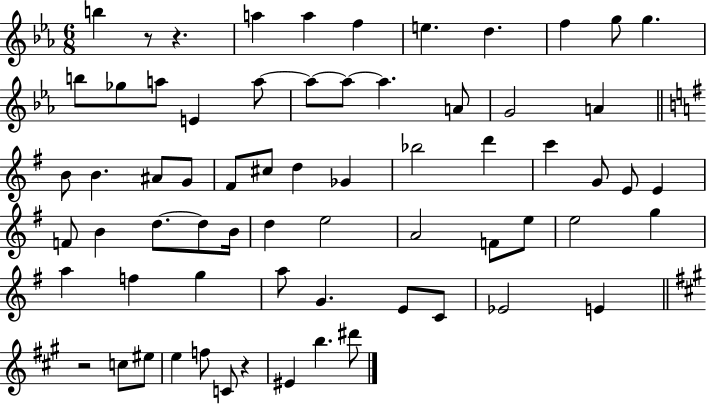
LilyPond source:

{
  \clef treble
  \numericTimeSignature
  \time 6/8
  \key ees \major
  b''4 r8 r4. | a''4 a''4 f''4 | e''4. d''4. | f''4 g''8 g''4. | \break b''8 ges''8 a''8 e'4 a''8~ | a''8~ a''8~ a''4. a'8 | g'2 a'4 | \bar "||" \break \key g \major b'8 b'4. ais'8 g'8 | fis'8 cis''8 d''4 ges'4 | bes''2 d'''4 | c'''4 g'8 e'8 e'4 | \break f'8 b'4 d''8.~ d''8 b'16 | d''4 e''2 | a'2 f'8 e''8 | e''2 g''4 | \break a''4 f''4 g''4 | a''8 g'4. e'8 c'8 | ees'2 e'4 | \bar "||" \break \key a \major r2 c''8 eis''8 | e''4 f''8 c'8 r4 | eis'4 b''4. dis'''8 | \bar "|."
}